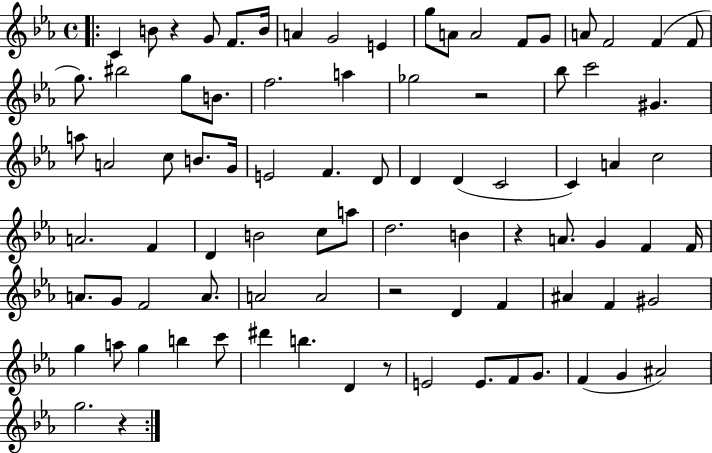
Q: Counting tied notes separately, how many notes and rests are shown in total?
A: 86